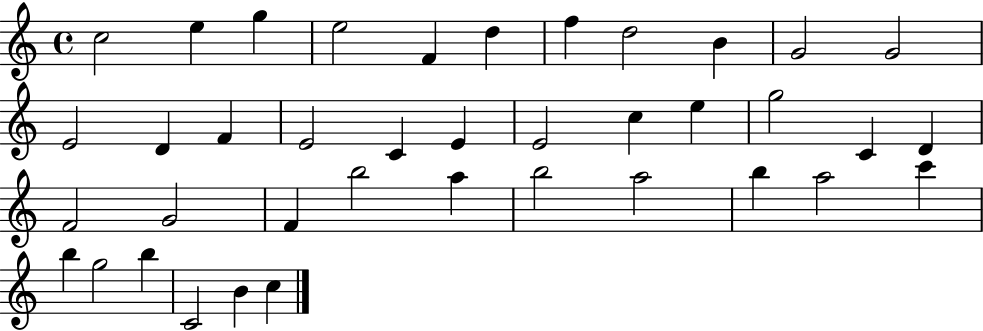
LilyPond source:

{
  \clef treble
  \time 4/4
  \defaultTimeSignature
  \key c \major
  c''2 e''4 g''4 | e''2 f'4 d''4 | f''4 d''2 b'4 | g'2 g'2 | \break e'2 d'4 f'4 | e'2 c'4 e'4 | e'2 c''4 e''4 | g''2 c'4 d'4 | \break f'2 g'2 | f'4 b''2 a''4 | b''2 a''2 | b''4 a''2 c'''4 | \break b''4 g''2 b''4 | c'2 b'4 c''4 | \bar "|."
}